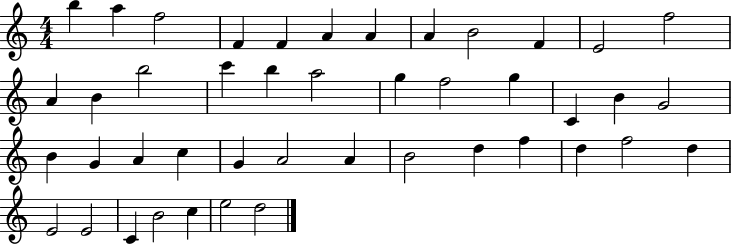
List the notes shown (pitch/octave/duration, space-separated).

B5/q A5/q F5/h F4/q F4/q A4/q A4/q A4/q B4/h F4/q E4/h F5/h A4/q B4/q B5/h C6/q B5/q A5/h G5/q F5/h G5/q C4/q B4/q G4/h B4/q G4/q A4/q C5/q G4/q A4/h A4/q B4/h D5/q F5/q D5/q F5/h D5/q E4/h E4/h C4/q B4/h C5/q E5/h D5/h